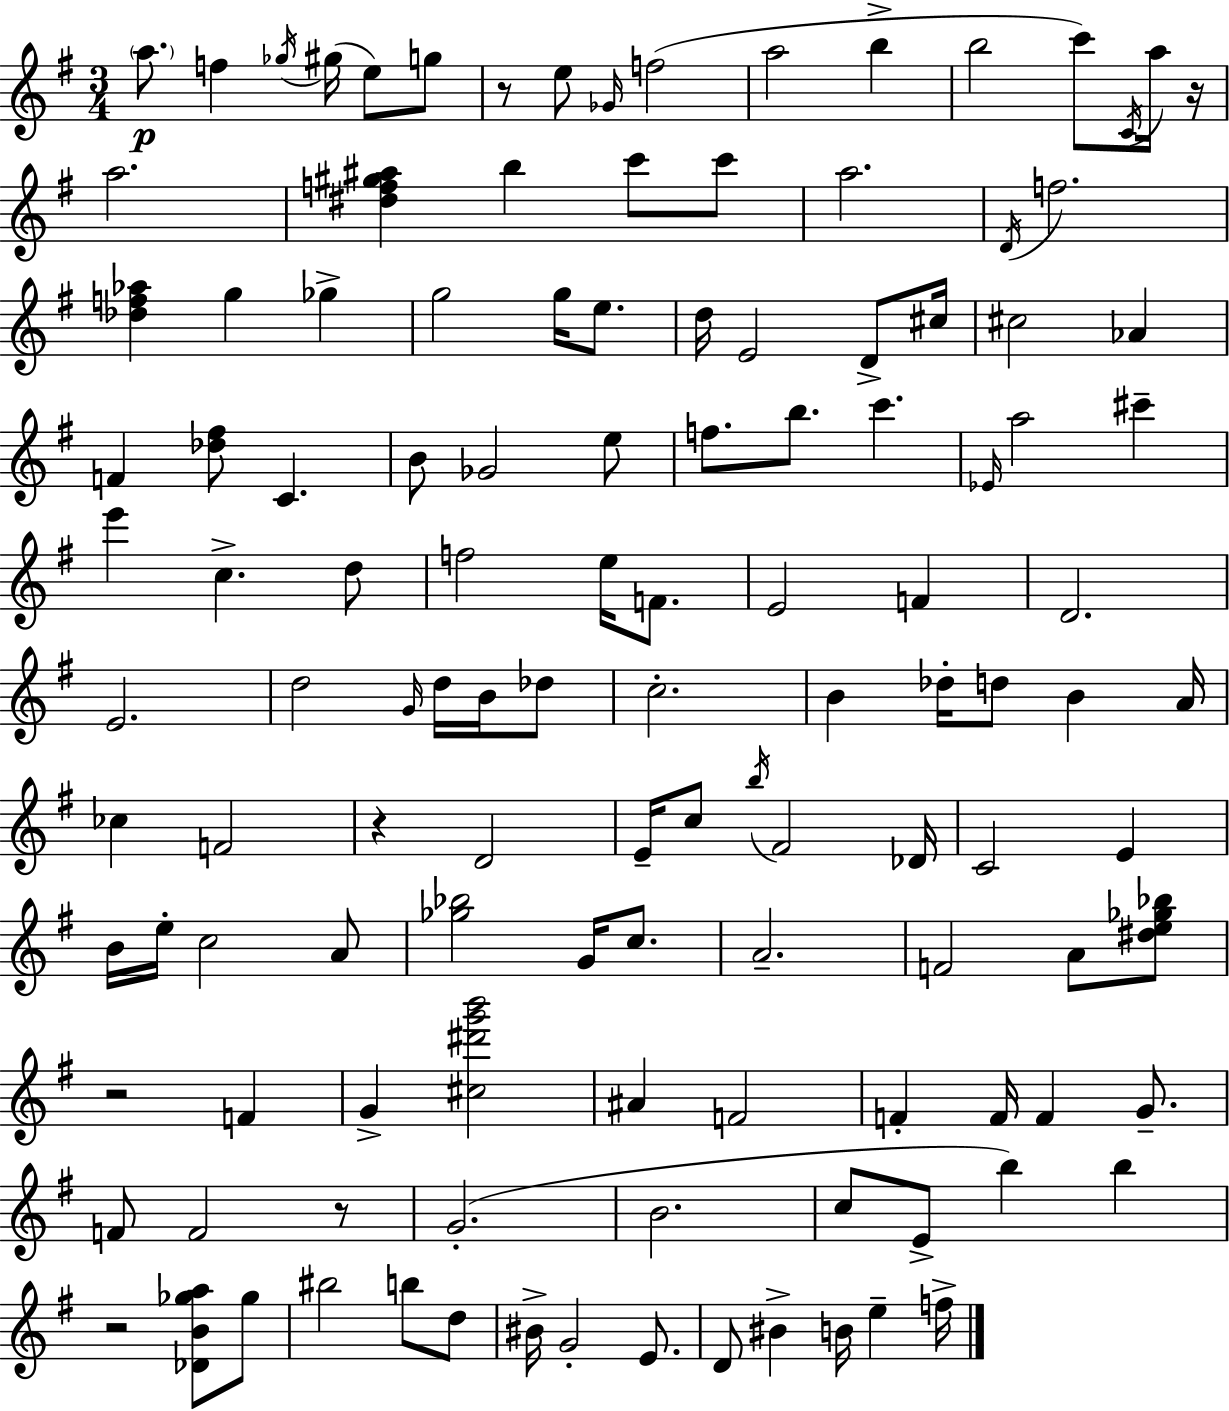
A5/e. F5/q {Gb5/s} G#5/s E5/e G5/e R/e E5/e {Gb4/s} F5/h A5/h B5/q B5/h C6/e {C4/s} A5/s R/s A5/h. [D#5,F5,G#5,A#5]/q B5/q C6/e C6/e A5/h. {D4/s} F5/h. [Db5,F5,Ab5]/q G5/q Gb5/q G5/h G5/s E5/e. D5/s E4/h D4/e C#5/s C#5/h Ab4/q F4/q [Db5,F#5]/e C4/q. B4/e Gb4/h E5/e F5/e. B5/e. C6/q. {Eb4/s} A5/h C#6/q E6/q C5/q. D5/e F5/h E5/s F4/e. E4/h F4/q D4/h. E4/h. D5/h {G4/s} D5/s B4/s Db5/e C5/h. B4/q Db5/s D5/e B4/q A4/s Cb5/q F4/h R/q D4/h E4/s C5/e {B5/s} F#4/h Db4/s C4/h E4/q B4/s E5/s C5/h A4/e [Gb5,Bb5]/h G4/s C5/e. A4/h. F4/h A4/e [D#5,E5,Gb5,Bb5]/e R/h F4/q G4/q [C#5,D#6,G6,B6]/h A#4/q F4/h F4/q F4/s F4/q G4/e. F4/e F4/h R/e G4/h. B4/h. C5/e E4/e B5/q B5/q R/h [Db4,B4,Gb5,A5]/e Gb5/e B#5/h B5/e D5/e B#4/s G4/h E4/e. D4/e B#4/q B4/s E5/q F5/s